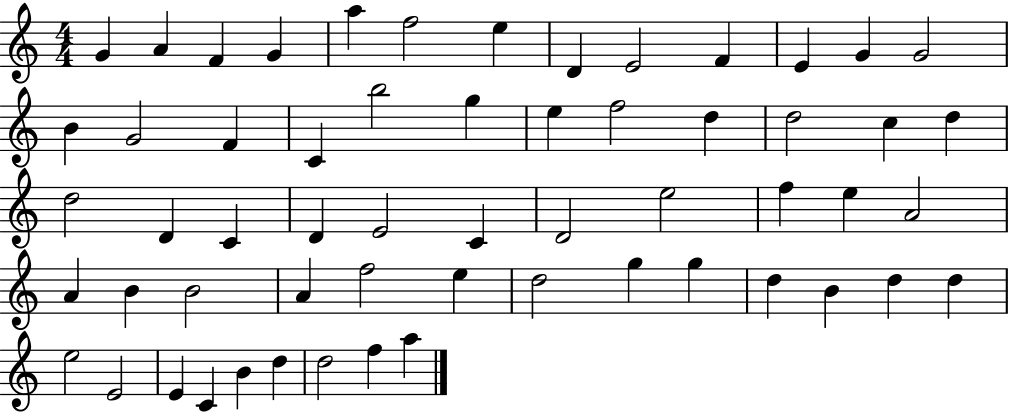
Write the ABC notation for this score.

X:1
T:
M:4/4
L:1/8
K:C
G2 A2 F2 G2 | a2 f4 e2 | D2 E4 F2 | E2 G2 G4 |
B2 G4 F2 | C2 b4 g2 | e2 f4 d2 | d4 c2 d2 |
d4 D2 C2 | D2 E4 C2 | D4 e4 | f2 e2 A4 |
A2 B2 B4 | A2 f4 e2 | d4 g2 g2 | d2 B2 d2 d2 |
e4 E4 | E2 C2 B2 d2 | d4 f2 a2 |]